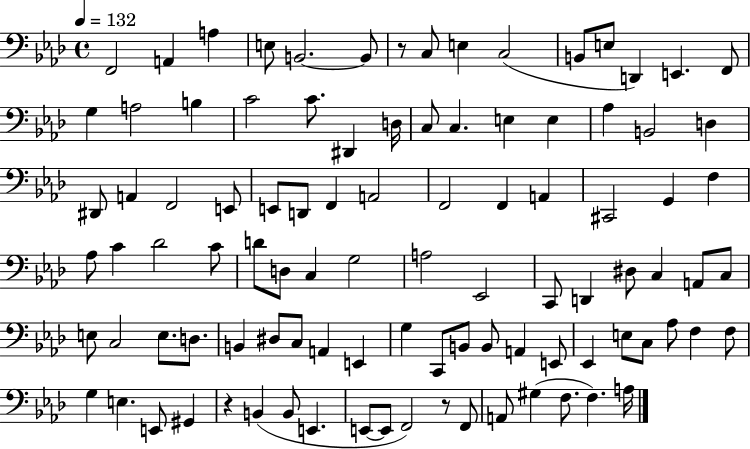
F2/h A2/q A3/q E3/e B2/h. B2/e R/e C3/e E3/q C3/h B2/e E3/e D2/q E2/q. F2/e G3/q A3/h B3/q C4/h C4/e. D#2/q D3/s C3/e C3/q. E3/q E3/q Ab3/q B2/h D3/q D#2/e A2/q F2/h E2/e E2/e D2/e F2/q A2/h F2/h F2/q A2/q C#2/h G2/q F3/q Ab3/e C4/q Db4/h C4/e D4/e D3/e C3/q G3/h A3/h Eb2/h C2/e D2/q D#3/e C3/q A2/e C3/e E3/e C3/h E3/e. D3/e. B2/q D#3/e C3/e A2/q E2/q G3/q C2/e B2/e B2/e A2/q E2/e Eb2/q E3/e C3/e Ab3/e F3/q F3/e G3/q E3/q. E2/e G#2/q R/q B2/q B2/e E2/q. E2/e E2/e F2/h R/e F2/e A2/e G#3/q F3/e. F3/q. A3/s